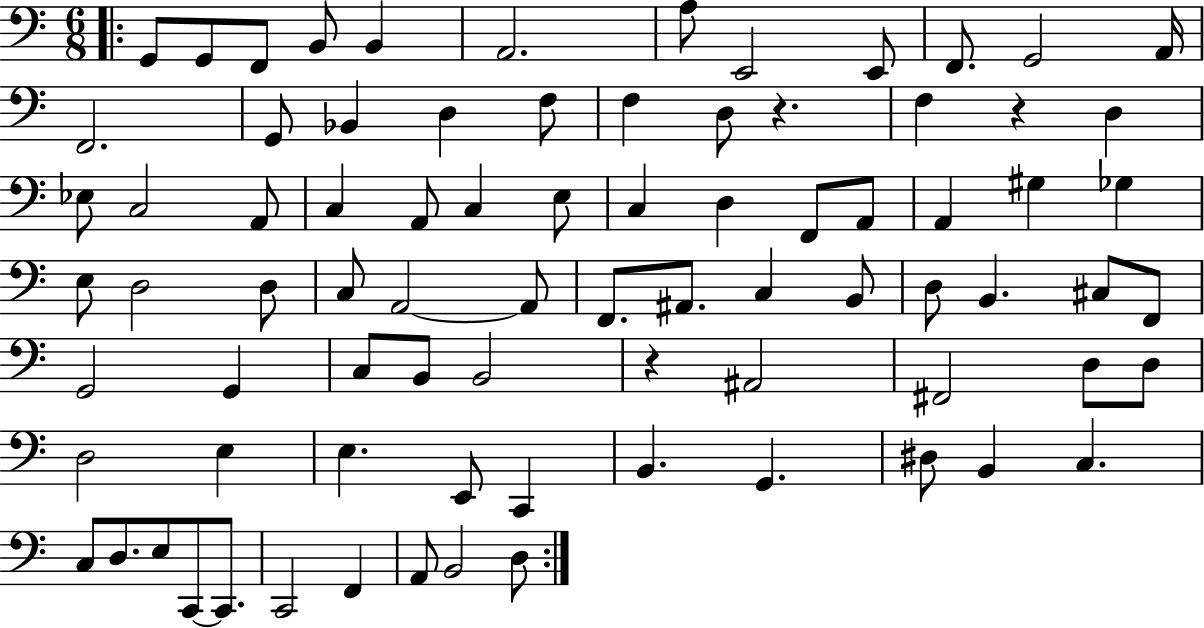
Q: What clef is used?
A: bass